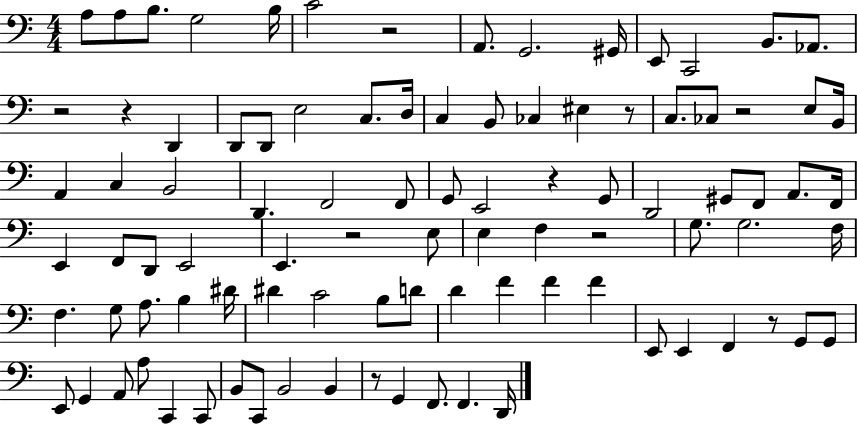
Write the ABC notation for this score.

X:1
T:
M:4/4
L:1/8
K:C clef=bass
A, A, B,3/2 G,4 B,/2 | C4 z4 | A,,3/2 G,,6 ^G,,/2 | E,, C,,4 B,,3/2 _A,,3/2 |
z4 z2 D,,2 | D,, D,, E,4 C,3/2 D,/2 | C,2 B,, _C,2 ^E,2 z | C,3/2 _C, z4 E, B,,/2 |
A,,2 C,2 B,,4 | D,,3 F,,4 F,, | G,, E,,4 z2 G,, | D,,4 ^G,, F,, A,,3/2 F,,/2 |
E,,2 F,, D,, E,,4 | E,,3 z4 E, | E,2 F,2 z4 | G,3/2 G,6 F,/2 |
F,3 G, A,3/2 B,2 ^D/2 | ^D2 C4 B, =D | D2 F2 F2 F2 | E,, E,,2 F,,2 z G,, G,, |
E,, G,,2 A,, A, C,,2 C,, | B,, C,, B,,4 B,,2 | z G,,2 F,,3/2 F,,3 D,,/2 |]